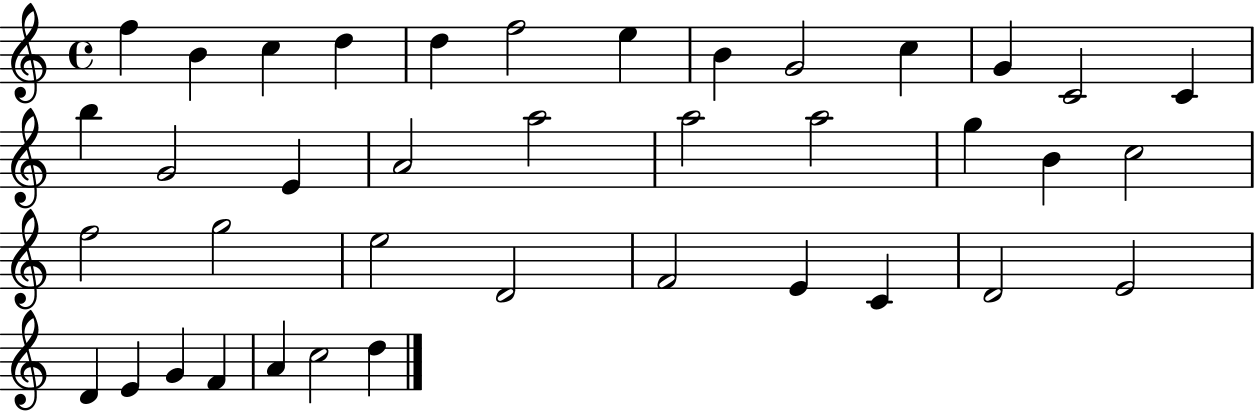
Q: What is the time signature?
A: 4/4